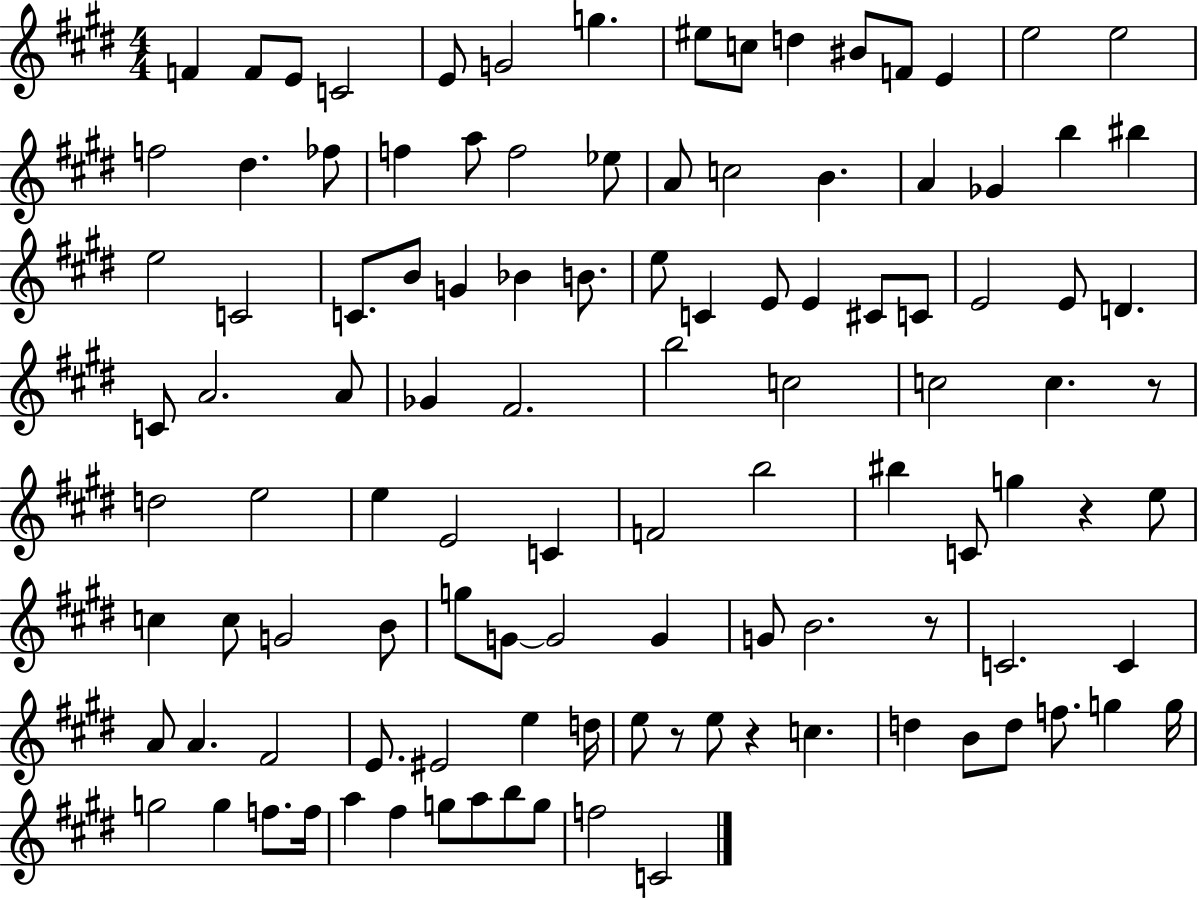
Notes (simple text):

F4/q F4/e E4/e C4/h E4/e G4/h G5/q. E#5/e C5/e D5/q B#4/e F4/e E4/q E5/h E5/h F5/h D#5/q. Fb5/e F5/q A5/e F5/h Eb5/e A4/e C5/h B4/q. A4/q Gb4/q B5/q B#5/q E5/h C4/h C4/e. B4/e G4/q Bb4/q B4/e. E5/e C4/q E4/e E4/q C#4/e C4/e E4/h E4/e D4/q. C4/e A4/h. A4/e Gb4/q F#4/h. B5/h C5/h C5/h C5/q. R/e D5/h E5/h E5/q E4/h C4/q F4/h B5/h B#5/q C4/e G5/q R/q E5/e C5/q C5/e G4/h B4/e G5/e G4/e G4/h G4/q G4/e B4/h. R/e C4/h. C4/q A4/e A4/q. F#4/h E4/e. E#4/h E5/q D5/s E5/e R/e E5/e R/q C5/q. D5/q B4/e D5/e F5/e. G5/q G5/s G5/h G5/q F5/e. F5/s A5/q F#5/q G5/e A5/e B5/e G5/e F5/h C4/h